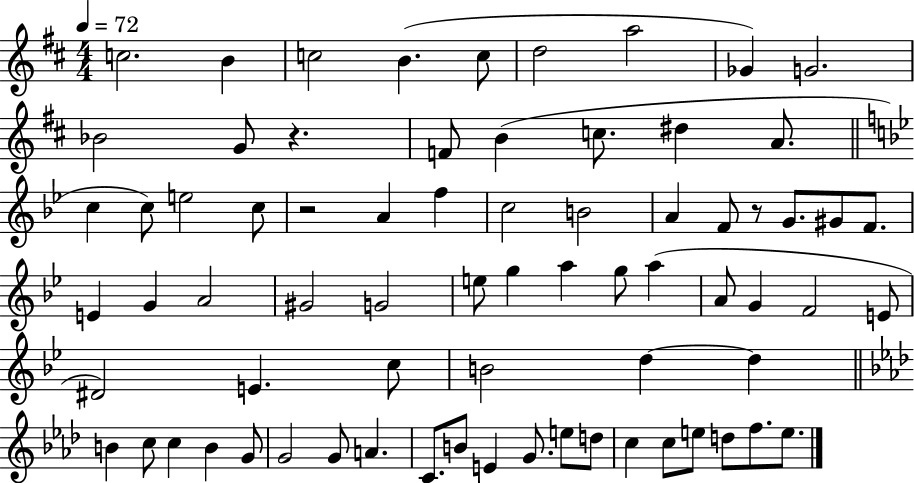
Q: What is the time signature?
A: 4/4